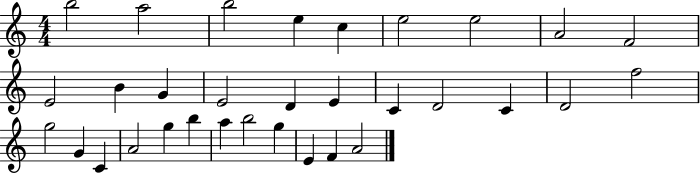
B5/h A5/h B5/h E5/q C5/q E5/h E5/h A4/h F4/h E4/h B4/q G4/q E4/h D4/q E4/q C4/q D4/h C4/q D4/h F5/h G5/h G4/q C4/q A4/h G5/q B5/q A5/q B5/h G5/q E4/q F4/q A4/h